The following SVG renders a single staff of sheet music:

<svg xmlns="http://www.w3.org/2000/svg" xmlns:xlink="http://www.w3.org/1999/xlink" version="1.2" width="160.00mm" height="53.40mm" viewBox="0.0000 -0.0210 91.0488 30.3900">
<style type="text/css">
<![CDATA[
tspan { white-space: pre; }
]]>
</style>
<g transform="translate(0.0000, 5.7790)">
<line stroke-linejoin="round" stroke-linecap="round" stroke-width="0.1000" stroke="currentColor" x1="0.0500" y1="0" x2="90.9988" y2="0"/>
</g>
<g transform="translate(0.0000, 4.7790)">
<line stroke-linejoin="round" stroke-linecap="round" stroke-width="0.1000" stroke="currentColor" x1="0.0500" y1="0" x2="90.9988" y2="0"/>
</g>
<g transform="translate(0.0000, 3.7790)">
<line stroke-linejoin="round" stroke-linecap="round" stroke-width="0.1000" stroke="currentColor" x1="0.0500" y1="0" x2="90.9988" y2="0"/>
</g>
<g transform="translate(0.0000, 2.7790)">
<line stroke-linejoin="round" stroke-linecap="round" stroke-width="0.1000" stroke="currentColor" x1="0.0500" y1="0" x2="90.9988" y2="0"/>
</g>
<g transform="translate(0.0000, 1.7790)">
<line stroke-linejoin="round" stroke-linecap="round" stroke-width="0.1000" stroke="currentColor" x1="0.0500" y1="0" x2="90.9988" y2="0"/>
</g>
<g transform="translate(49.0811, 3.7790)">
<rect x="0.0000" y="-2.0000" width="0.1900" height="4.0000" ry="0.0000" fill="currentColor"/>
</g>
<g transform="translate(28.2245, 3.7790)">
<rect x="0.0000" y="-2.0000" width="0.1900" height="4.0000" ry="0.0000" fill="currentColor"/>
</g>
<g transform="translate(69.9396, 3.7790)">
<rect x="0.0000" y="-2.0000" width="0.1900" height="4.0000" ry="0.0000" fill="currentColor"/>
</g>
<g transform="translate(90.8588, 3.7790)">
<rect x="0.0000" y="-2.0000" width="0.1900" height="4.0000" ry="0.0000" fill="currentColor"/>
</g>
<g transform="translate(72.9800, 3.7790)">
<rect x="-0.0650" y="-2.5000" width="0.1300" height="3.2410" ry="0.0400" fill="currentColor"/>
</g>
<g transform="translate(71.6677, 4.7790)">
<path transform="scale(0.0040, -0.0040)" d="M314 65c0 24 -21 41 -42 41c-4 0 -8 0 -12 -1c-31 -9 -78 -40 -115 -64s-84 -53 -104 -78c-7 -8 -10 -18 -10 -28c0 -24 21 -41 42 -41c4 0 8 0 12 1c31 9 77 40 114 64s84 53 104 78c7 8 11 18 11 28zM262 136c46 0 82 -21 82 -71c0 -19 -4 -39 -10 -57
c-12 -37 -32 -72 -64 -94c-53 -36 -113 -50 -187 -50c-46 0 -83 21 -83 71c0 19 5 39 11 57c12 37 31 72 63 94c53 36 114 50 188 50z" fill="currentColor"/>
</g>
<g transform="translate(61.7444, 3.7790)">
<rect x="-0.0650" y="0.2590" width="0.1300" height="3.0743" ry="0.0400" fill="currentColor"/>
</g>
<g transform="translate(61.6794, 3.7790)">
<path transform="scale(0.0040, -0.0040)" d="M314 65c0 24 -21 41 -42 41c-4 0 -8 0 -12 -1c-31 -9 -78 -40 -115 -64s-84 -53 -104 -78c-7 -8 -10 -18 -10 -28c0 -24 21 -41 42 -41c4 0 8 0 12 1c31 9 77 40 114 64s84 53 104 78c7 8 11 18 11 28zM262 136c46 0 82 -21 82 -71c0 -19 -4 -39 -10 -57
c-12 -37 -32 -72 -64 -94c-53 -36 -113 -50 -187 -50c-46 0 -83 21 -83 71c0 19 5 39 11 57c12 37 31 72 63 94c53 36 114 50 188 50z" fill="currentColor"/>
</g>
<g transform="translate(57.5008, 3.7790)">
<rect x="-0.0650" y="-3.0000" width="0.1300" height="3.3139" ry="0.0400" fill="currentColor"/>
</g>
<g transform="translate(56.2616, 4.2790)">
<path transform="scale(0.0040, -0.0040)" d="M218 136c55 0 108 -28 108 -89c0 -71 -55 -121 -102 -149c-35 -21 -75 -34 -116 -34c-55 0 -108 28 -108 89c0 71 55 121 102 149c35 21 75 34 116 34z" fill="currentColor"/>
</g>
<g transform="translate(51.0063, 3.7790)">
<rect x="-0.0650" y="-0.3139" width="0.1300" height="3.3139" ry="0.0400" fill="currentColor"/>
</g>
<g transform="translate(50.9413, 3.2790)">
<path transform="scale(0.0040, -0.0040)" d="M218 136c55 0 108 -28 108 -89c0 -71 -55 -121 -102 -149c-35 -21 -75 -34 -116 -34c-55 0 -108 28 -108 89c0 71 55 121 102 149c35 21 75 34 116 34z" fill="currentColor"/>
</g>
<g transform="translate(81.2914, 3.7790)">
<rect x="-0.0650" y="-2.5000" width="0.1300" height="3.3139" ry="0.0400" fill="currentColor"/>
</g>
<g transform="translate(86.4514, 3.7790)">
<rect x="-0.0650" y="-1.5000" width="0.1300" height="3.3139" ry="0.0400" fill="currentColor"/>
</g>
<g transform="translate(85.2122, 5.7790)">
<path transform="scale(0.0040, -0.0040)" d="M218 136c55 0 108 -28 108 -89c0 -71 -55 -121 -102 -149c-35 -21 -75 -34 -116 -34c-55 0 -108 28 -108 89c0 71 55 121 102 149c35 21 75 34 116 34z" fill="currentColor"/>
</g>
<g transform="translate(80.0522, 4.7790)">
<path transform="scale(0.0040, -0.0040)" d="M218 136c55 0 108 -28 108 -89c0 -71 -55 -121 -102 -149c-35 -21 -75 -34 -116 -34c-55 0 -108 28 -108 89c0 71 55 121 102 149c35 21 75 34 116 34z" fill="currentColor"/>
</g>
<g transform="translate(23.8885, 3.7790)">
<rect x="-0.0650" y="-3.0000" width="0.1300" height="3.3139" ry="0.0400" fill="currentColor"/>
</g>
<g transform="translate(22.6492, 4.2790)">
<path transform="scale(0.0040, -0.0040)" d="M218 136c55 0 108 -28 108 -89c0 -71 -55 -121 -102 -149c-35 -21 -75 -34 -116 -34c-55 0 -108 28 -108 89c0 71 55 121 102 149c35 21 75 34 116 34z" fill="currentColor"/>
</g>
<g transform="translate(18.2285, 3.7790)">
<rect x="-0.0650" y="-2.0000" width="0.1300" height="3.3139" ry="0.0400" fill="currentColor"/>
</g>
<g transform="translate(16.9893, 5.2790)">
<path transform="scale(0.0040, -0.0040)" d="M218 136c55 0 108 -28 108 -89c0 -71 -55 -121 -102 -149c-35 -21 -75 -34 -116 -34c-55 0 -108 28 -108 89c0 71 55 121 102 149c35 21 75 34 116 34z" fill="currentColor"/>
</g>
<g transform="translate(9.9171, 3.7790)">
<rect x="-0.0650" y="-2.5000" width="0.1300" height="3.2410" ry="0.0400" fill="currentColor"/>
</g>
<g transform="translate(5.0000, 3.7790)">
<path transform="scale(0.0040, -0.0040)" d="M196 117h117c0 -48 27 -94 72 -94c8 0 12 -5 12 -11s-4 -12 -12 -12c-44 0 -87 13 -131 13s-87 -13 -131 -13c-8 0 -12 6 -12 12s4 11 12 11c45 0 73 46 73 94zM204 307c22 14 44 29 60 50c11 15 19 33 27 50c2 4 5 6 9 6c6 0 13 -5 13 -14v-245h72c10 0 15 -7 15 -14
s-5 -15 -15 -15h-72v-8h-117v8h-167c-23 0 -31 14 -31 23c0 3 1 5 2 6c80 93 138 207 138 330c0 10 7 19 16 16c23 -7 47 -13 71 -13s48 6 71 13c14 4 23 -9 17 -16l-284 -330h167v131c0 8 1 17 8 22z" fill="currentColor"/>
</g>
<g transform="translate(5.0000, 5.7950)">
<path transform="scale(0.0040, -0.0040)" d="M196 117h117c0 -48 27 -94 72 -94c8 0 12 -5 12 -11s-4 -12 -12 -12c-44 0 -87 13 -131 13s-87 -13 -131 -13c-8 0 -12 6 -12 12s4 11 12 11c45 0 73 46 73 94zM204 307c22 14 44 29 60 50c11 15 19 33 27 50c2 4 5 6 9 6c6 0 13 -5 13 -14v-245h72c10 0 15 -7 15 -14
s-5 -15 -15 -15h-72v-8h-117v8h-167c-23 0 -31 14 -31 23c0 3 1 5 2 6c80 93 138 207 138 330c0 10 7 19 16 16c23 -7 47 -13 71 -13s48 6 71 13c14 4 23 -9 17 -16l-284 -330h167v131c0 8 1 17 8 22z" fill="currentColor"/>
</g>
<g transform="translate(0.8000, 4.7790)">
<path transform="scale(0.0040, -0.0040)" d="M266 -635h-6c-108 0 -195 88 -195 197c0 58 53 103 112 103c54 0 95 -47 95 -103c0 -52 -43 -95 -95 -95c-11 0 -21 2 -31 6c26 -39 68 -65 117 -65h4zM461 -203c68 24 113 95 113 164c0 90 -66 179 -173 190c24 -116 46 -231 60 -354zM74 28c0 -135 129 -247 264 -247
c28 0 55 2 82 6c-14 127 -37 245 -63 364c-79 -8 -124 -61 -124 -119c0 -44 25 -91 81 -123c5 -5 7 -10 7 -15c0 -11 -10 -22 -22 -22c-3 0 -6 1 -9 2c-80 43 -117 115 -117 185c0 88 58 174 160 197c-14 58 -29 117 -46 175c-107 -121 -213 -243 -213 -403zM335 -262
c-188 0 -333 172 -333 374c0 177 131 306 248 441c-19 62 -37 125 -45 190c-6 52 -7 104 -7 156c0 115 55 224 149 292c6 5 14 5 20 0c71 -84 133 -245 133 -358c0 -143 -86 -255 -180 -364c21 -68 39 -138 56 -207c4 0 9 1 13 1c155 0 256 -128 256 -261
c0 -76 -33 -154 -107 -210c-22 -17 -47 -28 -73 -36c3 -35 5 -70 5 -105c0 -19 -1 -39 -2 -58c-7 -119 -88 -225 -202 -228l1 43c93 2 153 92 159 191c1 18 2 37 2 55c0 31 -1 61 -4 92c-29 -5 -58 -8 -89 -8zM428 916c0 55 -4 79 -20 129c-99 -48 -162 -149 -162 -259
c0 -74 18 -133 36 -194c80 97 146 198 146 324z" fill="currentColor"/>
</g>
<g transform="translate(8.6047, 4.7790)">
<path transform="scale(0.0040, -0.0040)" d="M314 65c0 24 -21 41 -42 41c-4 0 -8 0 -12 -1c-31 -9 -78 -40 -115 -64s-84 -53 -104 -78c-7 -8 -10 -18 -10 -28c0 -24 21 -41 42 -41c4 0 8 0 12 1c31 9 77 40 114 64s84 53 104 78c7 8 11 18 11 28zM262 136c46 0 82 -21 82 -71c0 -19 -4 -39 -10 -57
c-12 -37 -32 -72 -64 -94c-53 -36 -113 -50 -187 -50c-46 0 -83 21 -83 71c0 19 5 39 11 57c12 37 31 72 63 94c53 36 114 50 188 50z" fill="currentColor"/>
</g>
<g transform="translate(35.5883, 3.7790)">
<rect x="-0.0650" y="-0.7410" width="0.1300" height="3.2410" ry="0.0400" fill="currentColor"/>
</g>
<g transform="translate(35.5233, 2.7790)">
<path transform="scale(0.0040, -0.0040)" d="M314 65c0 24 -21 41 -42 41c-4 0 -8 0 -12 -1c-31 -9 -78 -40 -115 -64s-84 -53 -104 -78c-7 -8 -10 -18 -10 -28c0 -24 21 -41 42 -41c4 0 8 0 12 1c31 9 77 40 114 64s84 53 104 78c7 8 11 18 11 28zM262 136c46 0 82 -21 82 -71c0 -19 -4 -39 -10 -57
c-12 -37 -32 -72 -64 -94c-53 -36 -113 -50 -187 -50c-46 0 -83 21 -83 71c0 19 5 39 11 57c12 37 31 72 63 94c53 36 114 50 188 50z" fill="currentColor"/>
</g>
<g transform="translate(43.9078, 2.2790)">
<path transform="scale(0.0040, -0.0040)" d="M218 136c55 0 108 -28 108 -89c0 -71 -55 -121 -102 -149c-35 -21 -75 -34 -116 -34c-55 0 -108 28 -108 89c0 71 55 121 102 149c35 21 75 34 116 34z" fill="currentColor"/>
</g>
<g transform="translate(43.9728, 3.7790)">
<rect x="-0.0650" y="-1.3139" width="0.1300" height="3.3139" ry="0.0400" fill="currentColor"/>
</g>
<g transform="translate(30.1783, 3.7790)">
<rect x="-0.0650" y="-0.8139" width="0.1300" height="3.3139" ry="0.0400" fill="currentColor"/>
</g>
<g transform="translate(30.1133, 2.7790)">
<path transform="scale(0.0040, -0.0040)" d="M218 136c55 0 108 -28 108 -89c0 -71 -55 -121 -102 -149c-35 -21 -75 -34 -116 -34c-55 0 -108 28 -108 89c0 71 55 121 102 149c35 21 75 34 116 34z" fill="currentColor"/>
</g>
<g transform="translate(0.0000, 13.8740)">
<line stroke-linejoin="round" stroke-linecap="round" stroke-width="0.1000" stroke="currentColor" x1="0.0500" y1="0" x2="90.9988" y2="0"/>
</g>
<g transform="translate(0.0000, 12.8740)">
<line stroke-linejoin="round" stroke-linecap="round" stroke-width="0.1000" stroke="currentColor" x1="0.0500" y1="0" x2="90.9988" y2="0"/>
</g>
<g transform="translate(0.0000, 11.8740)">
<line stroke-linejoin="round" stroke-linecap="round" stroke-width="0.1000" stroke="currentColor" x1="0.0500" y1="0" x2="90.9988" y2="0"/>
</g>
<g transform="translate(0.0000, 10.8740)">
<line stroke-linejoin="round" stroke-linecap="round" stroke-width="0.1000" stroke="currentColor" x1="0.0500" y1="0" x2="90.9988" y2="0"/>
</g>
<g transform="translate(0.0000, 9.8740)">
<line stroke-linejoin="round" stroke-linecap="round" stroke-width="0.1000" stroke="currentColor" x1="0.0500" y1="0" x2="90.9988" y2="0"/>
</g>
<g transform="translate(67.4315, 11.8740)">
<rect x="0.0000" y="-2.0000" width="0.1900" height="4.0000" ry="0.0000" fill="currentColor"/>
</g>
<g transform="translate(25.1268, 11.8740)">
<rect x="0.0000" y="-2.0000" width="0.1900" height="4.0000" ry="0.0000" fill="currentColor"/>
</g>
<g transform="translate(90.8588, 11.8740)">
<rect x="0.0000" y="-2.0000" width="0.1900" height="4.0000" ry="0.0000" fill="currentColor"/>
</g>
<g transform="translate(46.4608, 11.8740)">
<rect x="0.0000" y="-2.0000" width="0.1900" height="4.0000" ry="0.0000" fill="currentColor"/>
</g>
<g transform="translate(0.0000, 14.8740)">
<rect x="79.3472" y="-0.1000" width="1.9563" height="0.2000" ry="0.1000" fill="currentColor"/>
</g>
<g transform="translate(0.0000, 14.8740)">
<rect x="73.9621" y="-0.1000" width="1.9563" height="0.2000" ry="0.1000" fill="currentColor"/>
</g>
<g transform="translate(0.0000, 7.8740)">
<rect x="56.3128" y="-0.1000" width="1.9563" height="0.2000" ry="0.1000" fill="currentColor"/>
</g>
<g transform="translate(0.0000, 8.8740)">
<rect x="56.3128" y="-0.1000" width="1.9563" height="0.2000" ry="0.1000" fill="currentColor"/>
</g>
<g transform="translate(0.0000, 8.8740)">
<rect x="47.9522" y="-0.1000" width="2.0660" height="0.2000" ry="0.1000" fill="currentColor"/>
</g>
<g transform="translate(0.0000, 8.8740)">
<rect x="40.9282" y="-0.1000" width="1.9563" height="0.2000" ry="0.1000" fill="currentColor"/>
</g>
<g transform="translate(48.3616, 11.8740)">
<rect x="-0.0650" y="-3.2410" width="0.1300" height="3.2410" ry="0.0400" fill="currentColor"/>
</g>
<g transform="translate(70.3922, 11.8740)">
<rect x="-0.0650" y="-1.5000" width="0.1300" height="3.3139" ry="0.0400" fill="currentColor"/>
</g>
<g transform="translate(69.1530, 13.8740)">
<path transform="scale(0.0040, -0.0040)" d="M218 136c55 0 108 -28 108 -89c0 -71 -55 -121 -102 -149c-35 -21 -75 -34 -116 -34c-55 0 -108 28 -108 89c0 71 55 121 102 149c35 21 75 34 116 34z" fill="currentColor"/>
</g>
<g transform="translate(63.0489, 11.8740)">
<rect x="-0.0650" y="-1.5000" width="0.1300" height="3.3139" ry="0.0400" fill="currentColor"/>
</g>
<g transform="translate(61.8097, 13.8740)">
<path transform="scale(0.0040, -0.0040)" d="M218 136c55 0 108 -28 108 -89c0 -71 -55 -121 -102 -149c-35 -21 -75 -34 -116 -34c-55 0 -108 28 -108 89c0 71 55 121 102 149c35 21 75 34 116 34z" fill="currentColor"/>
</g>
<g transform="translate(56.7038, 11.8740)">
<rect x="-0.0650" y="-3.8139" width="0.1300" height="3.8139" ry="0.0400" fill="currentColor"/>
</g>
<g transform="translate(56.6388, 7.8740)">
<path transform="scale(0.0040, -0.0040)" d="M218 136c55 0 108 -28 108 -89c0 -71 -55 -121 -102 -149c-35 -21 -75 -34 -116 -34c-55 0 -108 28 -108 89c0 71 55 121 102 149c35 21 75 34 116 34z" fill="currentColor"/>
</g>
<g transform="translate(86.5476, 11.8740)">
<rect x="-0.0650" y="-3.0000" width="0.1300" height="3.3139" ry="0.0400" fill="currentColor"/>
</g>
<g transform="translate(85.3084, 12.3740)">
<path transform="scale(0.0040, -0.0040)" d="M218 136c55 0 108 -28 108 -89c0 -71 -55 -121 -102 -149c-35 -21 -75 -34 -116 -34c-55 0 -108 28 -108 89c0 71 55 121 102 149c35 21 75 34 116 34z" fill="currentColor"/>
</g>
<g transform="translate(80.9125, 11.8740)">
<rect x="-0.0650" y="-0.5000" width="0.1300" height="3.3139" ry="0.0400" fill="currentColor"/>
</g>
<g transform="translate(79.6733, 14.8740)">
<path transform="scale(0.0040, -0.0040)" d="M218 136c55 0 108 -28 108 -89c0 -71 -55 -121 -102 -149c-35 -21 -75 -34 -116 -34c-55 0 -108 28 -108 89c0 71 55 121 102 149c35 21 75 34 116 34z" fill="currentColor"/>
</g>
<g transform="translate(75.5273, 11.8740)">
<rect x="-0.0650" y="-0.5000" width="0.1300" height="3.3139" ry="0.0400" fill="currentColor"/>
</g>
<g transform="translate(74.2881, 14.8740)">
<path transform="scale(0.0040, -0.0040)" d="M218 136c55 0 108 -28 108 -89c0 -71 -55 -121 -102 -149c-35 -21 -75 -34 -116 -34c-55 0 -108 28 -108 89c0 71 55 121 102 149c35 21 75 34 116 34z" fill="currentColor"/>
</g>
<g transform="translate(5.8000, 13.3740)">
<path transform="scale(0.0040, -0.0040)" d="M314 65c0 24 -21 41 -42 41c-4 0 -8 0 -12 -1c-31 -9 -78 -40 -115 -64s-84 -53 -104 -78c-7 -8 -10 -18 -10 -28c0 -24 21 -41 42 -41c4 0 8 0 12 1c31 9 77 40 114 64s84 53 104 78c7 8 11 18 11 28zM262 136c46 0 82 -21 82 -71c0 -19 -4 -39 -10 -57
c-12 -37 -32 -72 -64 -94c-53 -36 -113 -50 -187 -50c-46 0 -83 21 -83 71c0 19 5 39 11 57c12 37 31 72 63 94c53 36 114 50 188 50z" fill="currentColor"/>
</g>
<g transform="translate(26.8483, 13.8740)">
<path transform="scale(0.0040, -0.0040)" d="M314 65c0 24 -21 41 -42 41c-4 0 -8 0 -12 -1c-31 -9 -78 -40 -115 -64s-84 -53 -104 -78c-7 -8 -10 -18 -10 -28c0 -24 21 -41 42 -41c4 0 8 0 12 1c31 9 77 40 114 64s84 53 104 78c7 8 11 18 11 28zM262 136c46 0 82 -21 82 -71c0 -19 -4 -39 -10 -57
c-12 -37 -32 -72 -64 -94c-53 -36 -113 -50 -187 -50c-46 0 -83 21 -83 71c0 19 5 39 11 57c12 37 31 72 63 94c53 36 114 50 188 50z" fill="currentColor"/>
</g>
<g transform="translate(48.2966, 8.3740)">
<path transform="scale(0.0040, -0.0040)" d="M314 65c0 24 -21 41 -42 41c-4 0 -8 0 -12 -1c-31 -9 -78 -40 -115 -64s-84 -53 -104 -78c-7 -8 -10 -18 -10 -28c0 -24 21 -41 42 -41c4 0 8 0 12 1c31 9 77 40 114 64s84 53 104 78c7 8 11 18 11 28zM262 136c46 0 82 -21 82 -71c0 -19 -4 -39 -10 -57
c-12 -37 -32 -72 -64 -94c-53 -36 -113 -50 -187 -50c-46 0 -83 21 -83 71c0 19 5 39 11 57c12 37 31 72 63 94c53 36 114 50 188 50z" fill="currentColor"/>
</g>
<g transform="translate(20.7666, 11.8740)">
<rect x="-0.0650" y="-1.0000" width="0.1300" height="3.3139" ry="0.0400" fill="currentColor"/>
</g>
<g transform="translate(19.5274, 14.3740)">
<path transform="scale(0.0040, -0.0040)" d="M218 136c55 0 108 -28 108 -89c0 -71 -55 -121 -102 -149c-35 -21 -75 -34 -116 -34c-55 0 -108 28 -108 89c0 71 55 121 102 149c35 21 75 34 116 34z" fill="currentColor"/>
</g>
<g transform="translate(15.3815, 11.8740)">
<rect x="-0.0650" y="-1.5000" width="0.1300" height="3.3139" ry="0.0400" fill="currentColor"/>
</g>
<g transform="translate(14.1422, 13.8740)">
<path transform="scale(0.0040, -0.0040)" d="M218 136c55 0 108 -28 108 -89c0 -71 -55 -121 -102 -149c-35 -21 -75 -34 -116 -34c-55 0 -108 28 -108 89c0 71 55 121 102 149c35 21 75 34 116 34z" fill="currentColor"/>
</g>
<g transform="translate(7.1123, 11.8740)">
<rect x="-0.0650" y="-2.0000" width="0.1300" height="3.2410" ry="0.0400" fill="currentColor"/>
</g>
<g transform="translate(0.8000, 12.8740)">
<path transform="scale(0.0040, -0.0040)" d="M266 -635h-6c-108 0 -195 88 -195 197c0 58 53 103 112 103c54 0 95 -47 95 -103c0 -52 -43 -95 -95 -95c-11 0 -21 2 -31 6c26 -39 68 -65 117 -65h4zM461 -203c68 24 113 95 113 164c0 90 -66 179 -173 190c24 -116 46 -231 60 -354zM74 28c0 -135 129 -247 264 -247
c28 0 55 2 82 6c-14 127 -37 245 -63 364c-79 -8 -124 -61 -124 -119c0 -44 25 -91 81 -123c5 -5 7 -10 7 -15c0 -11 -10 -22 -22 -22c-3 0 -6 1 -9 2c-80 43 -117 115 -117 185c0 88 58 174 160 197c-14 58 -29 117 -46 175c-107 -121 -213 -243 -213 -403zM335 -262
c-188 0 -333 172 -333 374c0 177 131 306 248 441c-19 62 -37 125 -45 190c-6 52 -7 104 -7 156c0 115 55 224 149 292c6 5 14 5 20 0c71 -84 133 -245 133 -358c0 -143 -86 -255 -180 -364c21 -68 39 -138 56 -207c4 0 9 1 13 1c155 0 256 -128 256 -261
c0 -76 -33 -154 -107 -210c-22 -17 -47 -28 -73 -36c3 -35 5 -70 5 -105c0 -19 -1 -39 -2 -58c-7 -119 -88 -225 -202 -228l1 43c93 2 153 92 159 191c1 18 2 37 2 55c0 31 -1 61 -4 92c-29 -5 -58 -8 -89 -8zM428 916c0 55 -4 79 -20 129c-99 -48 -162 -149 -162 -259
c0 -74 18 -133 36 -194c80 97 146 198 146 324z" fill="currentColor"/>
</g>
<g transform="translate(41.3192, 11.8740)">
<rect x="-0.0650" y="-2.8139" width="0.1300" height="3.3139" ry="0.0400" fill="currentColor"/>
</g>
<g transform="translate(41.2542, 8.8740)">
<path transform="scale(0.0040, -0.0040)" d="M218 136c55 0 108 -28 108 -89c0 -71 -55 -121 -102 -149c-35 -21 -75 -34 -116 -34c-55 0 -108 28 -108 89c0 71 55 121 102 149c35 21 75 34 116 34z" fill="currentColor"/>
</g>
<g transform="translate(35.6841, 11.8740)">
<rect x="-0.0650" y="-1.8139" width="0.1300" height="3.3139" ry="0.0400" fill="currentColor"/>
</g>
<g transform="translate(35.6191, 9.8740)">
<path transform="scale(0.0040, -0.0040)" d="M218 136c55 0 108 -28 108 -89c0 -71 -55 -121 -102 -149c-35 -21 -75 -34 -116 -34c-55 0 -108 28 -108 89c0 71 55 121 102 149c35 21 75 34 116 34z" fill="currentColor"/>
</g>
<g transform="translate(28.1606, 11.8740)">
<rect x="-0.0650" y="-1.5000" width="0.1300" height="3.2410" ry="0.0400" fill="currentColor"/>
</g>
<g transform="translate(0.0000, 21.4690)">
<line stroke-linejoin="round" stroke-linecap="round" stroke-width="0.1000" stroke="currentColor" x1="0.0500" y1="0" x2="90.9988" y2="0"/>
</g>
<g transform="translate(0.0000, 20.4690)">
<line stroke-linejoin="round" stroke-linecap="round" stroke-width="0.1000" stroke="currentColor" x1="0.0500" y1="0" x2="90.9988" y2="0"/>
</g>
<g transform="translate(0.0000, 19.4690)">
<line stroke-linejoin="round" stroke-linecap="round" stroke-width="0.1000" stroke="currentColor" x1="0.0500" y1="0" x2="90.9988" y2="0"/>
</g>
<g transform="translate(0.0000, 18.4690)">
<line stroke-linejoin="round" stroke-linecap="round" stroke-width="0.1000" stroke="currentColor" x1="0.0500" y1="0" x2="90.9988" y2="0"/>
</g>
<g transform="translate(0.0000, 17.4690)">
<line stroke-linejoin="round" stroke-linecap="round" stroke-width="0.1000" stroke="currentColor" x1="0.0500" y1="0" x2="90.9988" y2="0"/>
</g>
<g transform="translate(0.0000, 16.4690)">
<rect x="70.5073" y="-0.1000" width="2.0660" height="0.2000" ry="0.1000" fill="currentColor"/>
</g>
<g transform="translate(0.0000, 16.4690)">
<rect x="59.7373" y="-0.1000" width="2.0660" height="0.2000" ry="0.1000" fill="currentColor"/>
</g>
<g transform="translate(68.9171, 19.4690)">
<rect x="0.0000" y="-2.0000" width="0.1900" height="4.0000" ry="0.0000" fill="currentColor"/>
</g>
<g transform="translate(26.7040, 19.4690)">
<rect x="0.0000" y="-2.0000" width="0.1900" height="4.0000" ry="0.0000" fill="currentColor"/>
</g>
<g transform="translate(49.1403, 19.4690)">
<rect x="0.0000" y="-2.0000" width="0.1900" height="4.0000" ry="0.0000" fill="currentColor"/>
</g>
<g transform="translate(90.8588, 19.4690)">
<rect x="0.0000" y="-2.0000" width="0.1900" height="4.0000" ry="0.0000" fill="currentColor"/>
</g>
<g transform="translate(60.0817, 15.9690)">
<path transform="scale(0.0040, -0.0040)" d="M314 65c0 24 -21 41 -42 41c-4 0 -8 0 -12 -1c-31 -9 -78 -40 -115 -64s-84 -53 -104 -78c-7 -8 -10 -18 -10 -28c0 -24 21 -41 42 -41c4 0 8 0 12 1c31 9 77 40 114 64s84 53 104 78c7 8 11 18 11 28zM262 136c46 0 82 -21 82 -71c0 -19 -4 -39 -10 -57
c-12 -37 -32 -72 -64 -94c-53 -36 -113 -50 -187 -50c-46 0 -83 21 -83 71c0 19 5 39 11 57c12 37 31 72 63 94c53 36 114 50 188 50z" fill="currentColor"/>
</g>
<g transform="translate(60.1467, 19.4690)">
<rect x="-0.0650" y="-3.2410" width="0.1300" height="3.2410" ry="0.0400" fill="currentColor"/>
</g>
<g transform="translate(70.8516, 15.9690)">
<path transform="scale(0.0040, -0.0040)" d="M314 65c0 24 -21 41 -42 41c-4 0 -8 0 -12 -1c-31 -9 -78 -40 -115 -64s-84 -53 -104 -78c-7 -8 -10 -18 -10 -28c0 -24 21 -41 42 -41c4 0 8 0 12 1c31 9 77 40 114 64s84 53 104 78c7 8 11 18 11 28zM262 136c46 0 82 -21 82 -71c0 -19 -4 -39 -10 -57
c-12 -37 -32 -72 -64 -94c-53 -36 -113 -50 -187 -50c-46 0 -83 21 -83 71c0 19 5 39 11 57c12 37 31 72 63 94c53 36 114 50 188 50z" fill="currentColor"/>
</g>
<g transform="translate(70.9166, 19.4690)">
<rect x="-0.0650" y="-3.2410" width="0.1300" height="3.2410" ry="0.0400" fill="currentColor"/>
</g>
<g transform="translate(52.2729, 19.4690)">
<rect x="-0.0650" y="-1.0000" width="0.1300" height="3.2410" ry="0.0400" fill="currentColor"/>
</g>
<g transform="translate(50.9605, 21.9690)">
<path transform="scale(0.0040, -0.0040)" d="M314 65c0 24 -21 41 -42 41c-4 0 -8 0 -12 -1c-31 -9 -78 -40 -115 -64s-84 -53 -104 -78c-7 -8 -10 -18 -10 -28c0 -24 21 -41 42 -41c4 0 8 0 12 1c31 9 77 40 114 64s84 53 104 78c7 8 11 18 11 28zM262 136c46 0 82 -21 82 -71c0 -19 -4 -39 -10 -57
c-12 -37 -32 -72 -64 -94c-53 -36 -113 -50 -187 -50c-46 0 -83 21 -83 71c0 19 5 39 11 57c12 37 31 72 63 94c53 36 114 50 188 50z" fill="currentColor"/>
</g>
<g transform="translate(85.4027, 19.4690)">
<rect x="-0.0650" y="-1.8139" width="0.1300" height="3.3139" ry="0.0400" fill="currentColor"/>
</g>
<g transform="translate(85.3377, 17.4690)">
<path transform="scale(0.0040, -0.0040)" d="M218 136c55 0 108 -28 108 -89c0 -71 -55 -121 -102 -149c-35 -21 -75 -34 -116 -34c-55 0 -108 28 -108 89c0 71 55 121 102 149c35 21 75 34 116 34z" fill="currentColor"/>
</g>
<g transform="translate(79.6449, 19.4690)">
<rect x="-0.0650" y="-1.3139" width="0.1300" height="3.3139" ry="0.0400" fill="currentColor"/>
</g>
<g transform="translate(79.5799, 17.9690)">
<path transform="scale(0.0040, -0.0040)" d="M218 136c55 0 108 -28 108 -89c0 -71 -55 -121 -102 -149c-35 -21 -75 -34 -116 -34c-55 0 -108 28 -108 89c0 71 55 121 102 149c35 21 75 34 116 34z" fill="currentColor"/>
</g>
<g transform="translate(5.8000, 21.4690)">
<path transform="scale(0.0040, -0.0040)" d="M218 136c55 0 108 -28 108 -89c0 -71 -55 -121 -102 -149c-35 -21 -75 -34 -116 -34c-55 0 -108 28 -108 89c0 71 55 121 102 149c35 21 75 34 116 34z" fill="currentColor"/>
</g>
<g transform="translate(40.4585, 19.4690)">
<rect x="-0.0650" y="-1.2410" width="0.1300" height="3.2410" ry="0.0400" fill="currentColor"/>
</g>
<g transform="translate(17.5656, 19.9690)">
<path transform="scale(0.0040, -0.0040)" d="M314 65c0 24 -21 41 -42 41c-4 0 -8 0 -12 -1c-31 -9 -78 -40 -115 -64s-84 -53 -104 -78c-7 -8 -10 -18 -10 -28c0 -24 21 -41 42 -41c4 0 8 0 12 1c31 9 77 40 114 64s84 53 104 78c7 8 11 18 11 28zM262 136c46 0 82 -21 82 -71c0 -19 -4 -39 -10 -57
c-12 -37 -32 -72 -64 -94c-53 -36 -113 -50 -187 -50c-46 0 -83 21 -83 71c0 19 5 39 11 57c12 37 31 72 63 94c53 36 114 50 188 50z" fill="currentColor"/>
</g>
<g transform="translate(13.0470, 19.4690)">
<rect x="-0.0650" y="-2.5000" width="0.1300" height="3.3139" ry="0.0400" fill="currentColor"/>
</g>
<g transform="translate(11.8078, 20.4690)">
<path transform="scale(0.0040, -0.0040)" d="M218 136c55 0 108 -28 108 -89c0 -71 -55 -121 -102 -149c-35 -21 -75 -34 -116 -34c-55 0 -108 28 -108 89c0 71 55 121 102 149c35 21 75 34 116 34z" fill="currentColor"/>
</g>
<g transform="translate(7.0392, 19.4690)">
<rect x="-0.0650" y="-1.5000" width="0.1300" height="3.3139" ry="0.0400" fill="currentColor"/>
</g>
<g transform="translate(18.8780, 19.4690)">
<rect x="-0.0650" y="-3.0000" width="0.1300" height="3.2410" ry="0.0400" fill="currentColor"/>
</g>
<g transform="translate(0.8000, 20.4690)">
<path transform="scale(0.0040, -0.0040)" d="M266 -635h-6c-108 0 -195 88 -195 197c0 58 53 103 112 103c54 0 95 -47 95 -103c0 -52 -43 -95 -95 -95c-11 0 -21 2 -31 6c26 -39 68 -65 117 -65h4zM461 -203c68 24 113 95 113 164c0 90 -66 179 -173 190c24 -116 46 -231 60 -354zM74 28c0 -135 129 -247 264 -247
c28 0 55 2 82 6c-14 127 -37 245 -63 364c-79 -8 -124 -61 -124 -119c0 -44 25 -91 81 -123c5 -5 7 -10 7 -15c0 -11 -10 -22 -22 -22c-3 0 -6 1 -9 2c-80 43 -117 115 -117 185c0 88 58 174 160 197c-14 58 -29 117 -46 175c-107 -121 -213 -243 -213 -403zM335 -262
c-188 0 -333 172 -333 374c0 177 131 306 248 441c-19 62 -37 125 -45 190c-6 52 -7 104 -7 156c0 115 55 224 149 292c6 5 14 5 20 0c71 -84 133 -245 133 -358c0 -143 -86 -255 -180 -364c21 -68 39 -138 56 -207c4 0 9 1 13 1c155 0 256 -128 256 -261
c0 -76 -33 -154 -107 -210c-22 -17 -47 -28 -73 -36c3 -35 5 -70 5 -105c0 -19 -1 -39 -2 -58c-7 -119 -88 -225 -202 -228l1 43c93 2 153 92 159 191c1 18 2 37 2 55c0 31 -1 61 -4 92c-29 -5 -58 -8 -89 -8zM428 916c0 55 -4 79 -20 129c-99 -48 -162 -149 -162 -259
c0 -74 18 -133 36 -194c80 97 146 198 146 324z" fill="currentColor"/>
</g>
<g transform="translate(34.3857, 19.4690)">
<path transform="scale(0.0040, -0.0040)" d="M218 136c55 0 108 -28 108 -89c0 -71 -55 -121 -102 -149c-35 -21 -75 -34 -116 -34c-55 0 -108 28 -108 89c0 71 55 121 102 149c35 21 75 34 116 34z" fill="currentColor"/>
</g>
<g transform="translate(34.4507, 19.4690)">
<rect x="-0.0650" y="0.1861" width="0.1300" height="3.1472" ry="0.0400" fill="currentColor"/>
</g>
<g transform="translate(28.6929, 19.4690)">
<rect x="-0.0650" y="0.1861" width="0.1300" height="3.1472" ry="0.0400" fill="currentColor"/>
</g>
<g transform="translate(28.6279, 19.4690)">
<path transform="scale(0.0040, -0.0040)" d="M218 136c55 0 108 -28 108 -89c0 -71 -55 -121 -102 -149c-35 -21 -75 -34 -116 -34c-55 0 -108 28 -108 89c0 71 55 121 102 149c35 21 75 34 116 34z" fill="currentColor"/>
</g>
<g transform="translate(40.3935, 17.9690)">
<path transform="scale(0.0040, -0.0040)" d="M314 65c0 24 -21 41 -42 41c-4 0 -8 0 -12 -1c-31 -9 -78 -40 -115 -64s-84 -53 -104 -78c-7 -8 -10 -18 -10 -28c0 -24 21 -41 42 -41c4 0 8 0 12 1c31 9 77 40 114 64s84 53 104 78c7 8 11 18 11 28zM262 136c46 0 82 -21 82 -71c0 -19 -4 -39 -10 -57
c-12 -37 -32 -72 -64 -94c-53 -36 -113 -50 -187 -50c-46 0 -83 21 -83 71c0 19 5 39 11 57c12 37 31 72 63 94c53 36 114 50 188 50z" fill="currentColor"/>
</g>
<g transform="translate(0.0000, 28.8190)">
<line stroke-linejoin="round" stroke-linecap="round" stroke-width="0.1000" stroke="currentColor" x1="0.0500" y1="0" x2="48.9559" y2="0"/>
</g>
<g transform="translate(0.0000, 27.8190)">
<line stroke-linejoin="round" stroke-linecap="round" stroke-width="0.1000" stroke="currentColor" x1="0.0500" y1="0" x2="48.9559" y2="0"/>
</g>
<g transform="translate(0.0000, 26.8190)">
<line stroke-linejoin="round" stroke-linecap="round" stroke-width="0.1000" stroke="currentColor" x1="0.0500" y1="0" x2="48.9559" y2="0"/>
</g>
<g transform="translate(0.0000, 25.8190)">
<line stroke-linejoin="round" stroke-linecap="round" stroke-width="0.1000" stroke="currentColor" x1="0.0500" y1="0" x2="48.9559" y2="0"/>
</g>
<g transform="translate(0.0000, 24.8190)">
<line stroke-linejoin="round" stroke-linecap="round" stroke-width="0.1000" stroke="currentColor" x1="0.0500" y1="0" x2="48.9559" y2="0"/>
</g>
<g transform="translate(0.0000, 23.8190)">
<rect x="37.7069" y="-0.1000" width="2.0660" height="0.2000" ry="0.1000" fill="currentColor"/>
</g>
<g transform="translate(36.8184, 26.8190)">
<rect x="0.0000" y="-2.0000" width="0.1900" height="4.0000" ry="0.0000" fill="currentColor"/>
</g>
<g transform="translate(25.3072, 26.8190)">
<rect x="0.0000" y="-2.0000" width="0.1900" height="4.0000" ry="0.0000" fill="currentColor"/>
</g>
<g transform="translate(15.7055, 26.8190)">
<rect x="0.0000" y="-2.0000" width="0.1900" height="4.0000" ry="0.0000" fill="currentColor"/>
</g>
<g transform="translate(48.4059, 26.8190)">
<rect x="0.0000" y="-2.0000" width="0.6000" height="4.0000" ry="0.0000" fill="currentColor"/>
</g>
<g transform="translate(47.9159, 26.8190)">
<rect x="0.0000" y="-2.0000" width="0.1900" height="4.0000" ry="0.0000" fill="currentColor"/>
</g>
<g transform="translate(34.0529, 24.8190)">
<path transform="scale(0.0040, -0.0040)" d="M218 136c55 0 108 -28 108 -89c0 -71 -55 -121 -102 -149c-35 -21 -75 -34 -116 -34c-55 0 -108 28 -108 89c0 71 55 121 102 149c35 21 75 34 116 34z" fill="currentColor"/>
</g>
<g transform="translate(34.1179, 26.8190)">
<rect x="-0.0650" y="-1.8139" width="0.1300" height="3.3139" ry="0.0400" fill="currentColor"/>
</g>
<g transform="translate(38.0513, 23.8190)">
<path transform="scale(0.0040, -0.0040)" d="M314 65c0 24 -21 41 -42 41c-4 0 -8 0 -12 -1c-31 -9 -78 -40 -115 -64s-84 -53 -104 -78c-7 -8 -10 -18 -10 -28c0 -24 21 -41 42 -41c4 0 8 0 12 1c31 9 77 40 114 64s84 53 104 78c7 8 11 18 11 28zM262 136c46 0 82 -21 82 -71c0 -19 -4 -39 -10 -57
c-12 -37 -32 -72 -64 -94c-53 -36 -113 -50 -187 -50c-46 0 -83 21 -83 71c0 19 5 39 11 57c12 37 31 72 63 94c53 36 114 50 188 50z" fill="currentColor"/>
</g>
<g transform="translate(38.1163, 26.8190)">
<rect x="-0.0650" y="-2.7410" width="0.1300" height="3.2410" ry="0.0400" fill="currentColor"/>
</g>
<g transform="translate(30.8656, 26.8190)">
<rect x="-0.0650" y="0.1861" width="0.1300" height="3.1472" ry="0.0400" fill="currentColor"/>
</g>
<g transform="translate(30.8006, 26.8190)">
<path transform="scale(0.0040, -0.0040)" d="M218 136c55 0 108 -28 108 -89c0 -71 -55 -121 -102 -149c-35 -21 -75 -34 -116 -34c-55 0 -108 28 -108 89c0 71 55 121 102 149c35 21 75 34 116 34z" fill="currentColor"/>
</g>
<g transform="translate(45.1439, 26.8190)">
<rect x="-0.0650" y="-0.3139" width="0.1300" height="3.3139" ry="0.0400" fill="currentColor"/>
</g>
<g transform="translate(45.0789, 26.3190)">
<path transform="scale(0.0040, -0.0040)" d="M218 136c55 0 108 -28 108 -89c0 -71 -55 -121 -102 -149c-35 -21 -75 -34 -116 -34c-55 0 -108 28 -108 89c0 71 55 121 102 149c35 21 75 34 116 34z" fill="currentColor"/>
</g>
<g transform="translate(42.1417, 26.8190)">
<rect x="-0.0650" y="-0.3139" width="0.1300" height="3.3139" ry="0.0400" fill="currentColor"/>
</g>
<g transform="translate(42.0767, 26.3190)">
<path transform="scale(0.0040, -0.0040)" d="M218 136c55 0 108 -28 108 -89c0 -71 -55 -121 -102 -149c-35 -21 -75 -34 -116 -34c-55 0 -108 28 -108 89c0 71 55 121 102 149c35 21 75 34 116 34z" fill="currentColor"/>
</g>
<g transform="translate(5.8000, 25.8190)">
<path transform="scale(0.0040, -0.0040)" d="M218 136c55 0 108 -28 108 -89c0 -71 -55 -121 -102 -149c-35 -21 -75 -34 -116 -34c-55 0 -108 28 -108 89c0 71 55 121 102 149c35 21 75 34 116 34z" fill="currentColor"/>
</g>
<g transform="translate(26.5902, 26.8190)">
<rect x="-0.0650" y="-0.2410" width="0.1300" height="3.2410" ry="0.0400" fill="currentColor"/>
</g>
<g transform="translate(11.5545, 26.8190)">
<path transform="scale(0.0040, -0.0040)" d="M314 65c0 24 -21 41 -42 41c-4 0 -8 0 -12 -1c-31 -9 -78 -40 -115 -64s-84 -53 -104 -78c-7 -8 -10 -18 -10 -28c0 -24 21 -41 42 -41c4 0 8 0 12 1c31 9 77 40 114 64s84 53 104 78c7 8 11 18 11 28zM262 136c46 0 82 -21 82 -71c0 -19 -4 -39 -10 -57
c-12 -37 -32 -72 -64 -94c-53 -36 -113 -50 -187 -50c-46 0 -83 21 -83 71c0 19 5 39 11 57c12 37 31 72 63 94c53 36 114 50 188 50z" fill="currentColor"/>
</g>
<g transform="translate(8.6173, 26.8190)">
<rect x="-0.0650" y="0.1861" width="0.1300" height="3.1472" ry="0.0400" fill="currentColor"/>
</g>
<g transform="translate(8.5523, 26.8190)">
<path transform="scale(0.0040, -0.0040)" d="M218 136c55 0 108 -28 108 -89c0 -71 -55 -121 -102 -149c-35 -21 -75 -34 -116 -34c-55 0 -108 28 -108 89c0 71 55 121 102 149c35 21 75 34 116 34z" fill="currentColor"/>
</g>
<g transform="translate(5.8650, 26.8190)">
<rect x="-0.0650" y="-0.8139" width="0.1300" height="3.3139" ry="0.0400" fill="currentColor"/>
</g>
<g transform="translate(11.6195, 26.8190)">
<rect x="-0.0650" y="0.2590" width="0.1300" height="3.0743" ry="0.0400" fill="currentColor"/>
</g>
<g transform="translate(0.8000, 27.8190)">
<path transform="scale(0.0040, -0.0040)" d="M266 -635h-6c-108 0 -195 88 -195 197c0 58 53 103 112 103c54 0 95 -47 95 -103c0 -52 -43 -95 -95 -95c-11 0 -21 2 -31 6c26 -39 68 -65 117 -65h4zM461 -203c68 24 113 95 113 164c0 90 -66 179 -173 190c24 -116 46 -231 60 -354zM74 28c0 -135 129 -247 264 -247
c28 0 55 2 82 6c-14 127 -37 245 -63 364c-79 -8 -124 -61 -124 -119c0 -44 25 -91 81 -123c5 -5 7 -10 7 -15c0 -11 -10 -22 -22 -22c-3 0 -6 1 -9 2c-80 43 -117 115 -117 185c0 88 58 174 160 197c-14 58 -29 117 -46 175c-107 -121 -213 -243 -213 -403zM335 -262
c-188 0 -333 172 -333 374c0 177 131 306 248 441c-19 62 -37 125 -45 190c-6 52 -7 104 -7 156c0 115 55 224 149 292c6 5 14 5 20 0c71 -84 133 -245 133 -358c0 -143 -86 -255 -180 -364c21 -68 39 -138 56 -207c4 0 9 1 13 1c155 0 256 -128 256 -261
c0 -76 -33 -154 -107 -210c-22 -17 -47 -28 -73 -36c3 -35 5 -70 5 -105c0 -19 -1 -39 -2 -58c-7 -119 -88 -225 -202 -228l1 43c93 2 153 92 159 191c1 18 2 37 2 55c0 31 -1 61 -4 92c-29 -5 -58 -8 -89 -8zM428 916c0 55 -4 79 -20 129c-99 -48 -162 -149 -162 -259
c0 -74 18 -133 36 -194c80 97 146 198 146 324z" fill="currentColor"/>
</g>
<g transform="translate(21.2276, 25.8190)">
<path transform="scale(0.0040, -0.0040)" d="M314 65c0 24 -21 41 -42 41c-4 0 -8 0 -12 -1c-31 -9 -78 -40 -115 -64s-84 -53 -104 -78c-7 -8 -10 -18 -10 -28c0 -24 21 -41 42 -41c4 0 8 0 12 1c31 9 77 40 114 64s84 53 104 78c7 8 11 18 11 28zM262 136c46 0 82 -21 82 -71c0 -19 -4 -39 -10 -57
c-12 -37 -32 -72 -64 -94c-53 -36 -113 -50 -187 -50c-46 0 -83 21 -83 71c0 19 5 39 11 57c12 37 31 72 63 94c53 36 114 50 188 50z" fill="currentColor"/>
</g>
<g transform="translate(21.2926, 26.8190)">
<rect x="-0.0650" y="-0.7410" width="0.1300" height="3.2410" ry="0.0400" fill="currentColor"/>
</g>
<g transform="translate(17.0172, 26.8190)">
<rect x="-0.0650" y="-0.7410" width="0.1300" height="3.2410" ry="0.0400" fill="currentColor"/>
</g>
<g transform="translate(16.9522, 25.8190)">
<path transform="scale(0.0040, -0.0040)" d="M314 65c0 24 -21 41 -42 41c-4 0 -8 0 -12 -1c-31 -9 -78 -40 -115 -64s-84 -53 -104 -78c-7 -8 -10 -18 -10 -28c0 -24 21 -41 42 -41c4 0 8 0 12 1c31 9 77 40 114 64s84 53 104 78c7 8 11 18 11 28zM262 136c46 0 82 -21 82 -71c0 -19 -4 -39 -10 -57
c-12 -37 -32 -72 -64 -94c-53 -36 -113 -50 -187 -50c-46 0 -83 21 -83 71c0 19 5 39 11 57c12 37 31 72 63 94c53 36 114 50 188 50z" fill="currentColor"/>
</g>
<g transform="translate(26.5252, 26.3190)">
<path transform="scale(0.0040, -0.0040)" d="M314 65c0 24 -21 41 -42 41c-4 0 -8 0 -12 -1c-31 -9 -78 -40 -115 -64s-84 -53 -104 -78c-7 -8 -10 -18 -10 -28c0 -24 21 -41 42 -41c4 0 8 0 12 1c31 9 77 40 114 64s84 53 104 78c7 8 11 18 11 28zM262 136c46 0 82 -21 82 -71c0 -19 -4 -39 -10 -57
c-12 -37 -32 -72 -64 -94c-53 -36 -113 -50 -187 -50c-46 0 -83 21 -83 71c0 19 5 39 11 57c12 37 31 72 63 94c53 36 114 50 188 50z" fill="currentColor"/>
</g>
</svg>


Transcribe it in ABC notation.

X:1
T:
M:4/4
L:1/8
K:C
G4 F2 A2 | d2 d4 e2 | c2 A2 B4 | G4 G2 E2 |
F4 E2 D2 | E4 f2 a2 | b4 c'2 E2 | E2 C2 C2 A2 |
E2 G2 A4 | B2 B2 e4 | D4 b4 | b4 e2 f2 |
d2 B2 B4 | d4 d4 | c4 B2 f2 | a4 c2 c2 |]